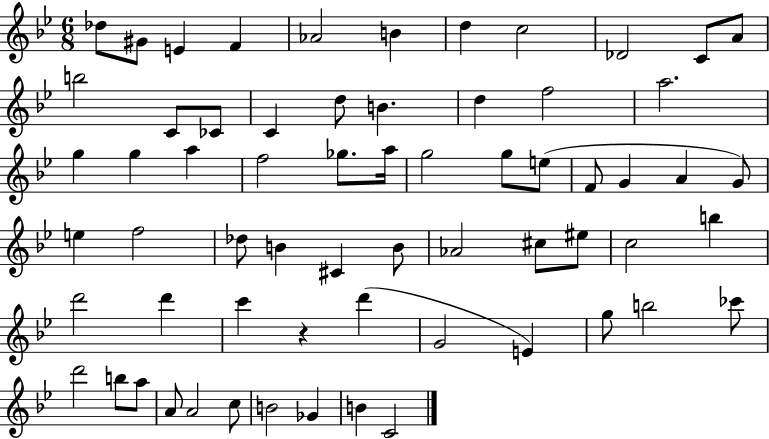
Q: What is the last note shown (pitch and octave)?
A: C4